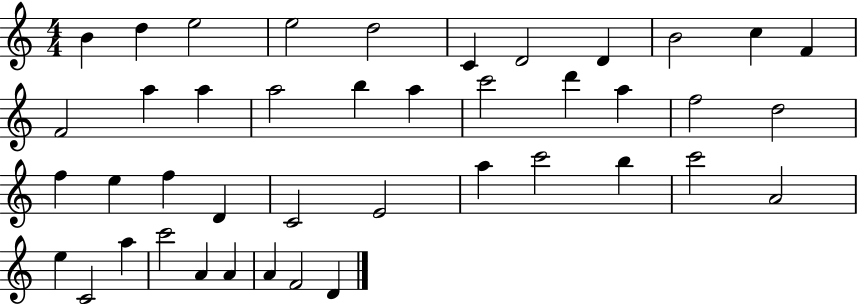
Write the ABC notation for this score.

X:1
T:
M:4/4
L:1/8
K:C
B2 d2 e4 | e4 d4 | C2 D4 D2 | B4 c2 F2 |
F4 a2 a2 | a4 b2 a2 | c'4 d'2 a2 | f4 d4 |
f2 e2 f2 D2 | C4 E4 | a2 c'4 b2 | c'4 A4 |
e2 C4 a2 | c'4 A2 A2 | A2 F4 D2 |]